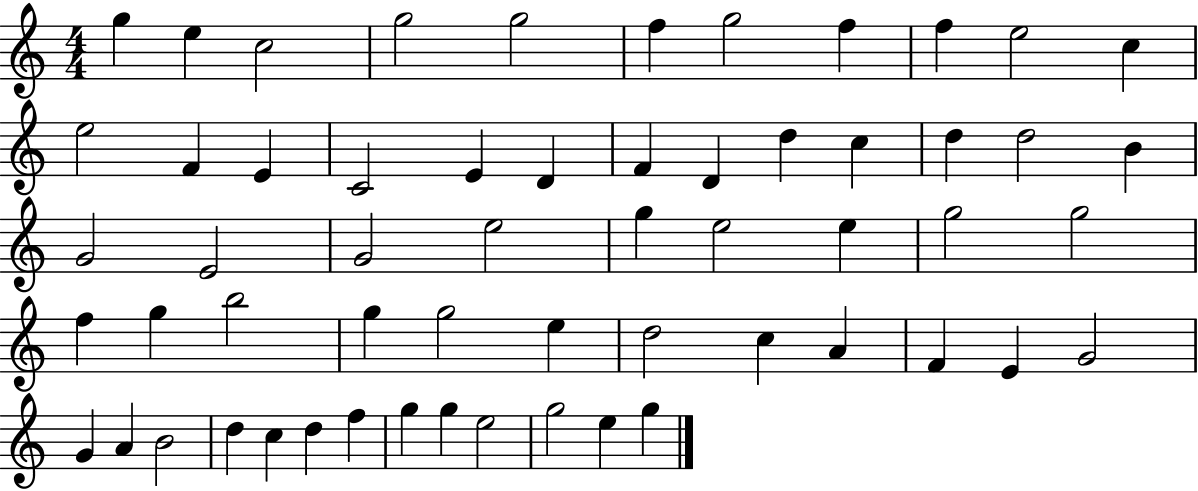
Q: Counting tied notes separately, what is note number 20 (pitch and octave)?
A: D5